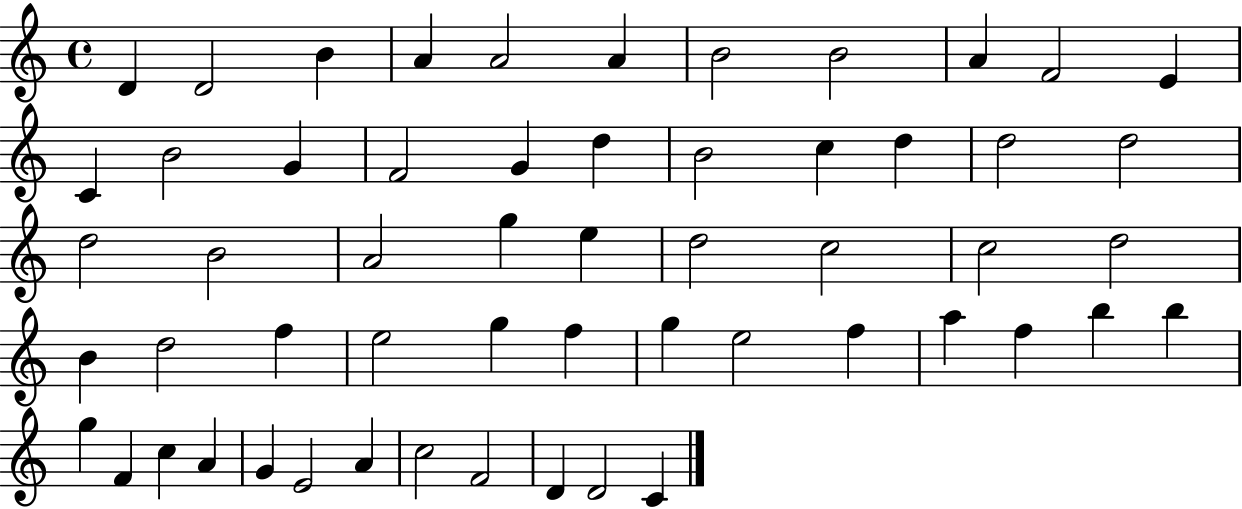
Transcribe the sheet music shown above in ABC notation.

X:1
T:
M:C
L:1/8
K:C
D2 D4 B2 | A2 A4 A2 | B4 B4 | A2 F4 E2 |
C2 B4 G2 | F4 G2 d2 | B4 c2 d2 | d4 d4 |
d4 B4 | A4 g2 e2 | d4 c4 | c4 d4 |
B2 d4 f2 | e4 g2 f2 | g2 e4 f2 | a2 f2 b2 b2 |
g2 F2 c2 A2 | G2 E4 A2 | c4 F4 | D2 D4 C2 |]